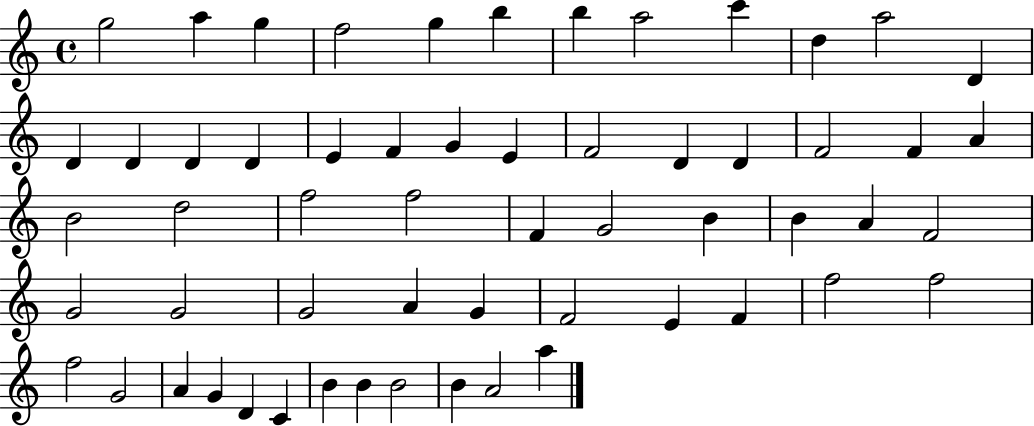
G5/h A5/q G5/q F5/h G5/q B5/q B5/q A5/h C6/q D5/q A5/h D4/q D4/q D4/q D4/q D4/q E4/q F4/q G4/q E4/q F4/h D4/q D4/q F4/h F4/q A4/q B4/h D5/h F5/h F5/h F4/q G4/h B4/q B4/q A4/q F4/h G4/h G4/h G4/h A4/q G4/q F4/h E4/q F4/q F5/h F5/h F5/h G4/h A4/q G4/q D4/q C4/q B4/q B4/q B4/h B4/q A4/h A5/q